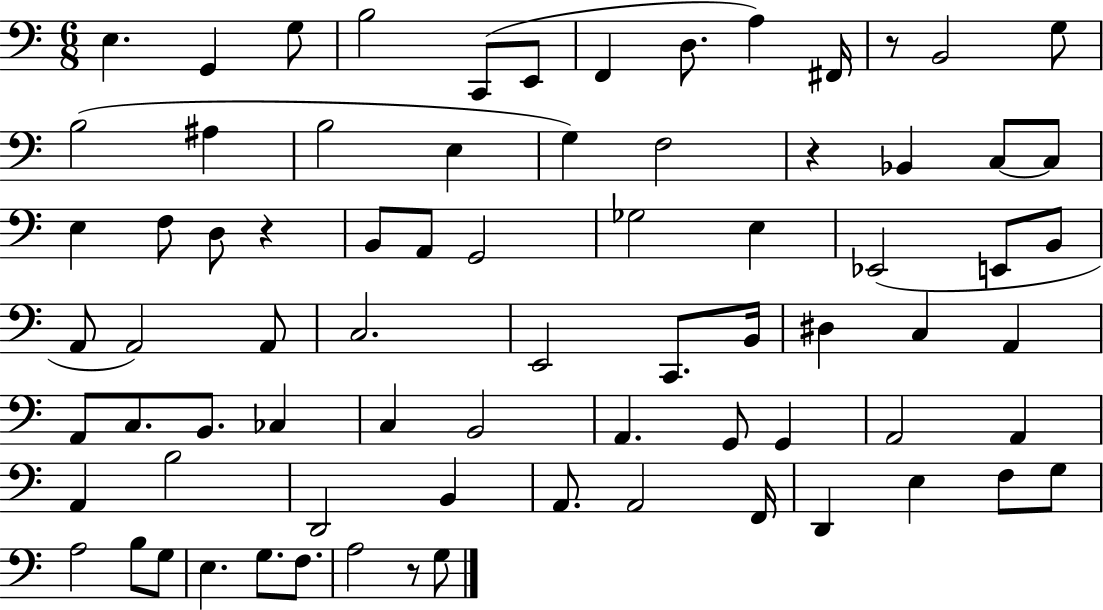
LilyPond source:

{
  \clef bass
  \numericTimeSignature
  \time 6/8
  \key c \major
  e4. g,4 g8 | b2 c,8( e,8 | f,4 d8. a4) fis,16 | r8 b,2 g8 | \break b2( ais4 | b2 e4 | g4) f2 | r4 bes,4 c8~ c8 | \break e4 f8 d8 r4 | b,8 a,8 g,2 | ges2 e4 | ees,2( e,8 b,8 | \break a,8 a,2) a,8 | c2. | e,2 c,8. b,16 | dis4 c4 a,4 | \break a,8 c8. b,8. ces4 | c4 b,2 | a,4. g,8 g,4 | a,2 a,4 | \break a,4 b2 | d,2 b,4 | a,8. a,2 f,16 | d,4 e4 f8 g8 | \break a2 b8 g8 | e4. g8. f8. | a2 r8 g8 | \bar "|."
}